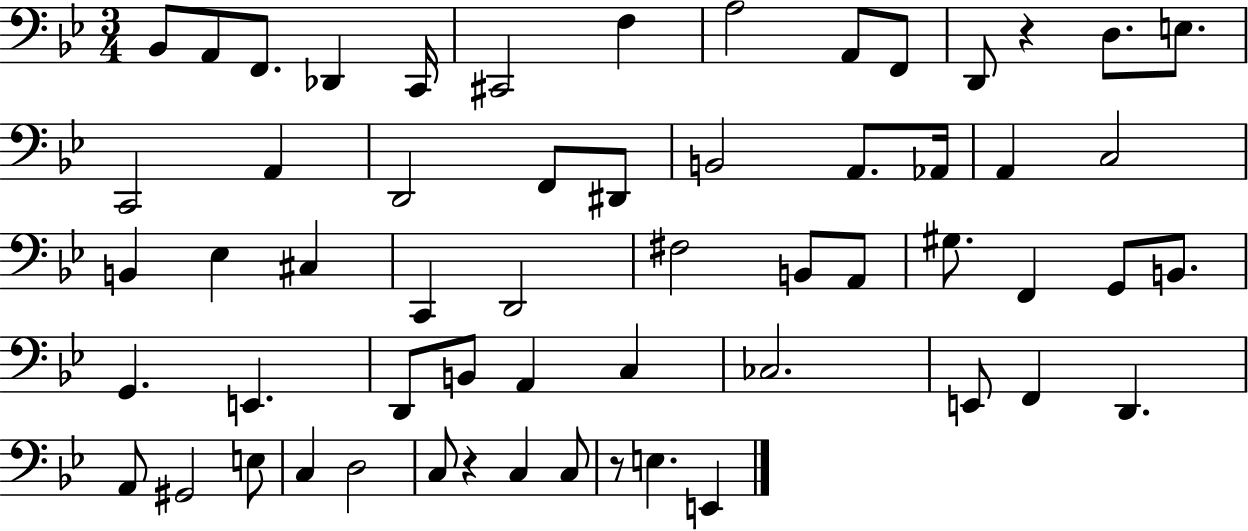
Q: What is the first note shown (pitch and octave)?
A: Bb2